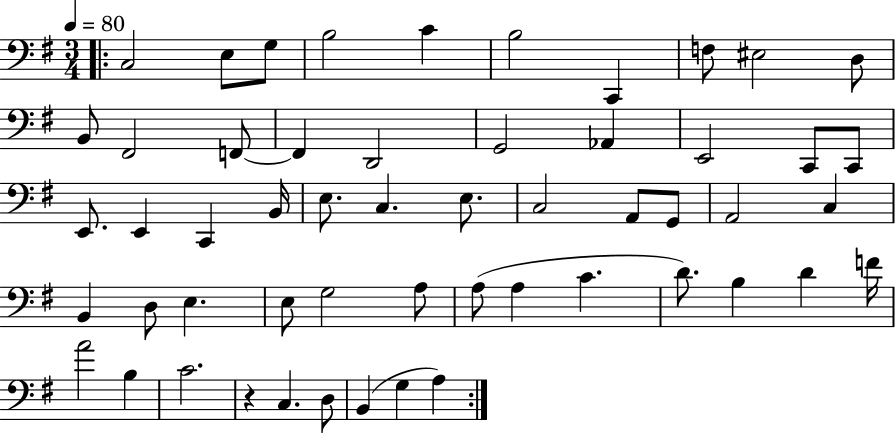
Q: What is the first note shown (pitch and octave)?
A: C3